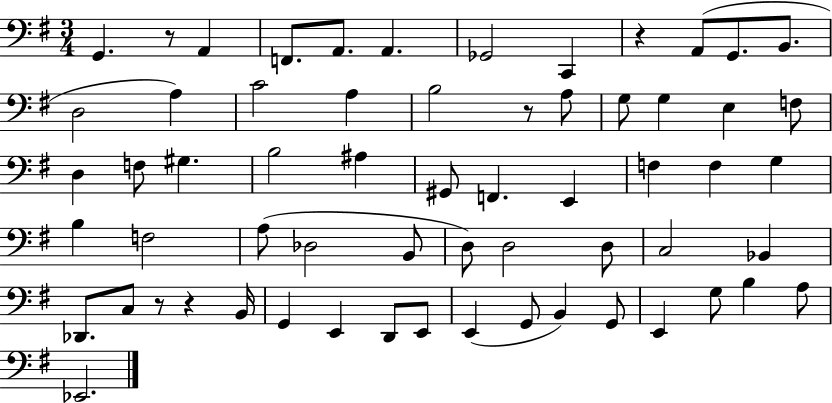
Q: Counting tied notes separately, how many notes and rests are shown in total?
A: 62